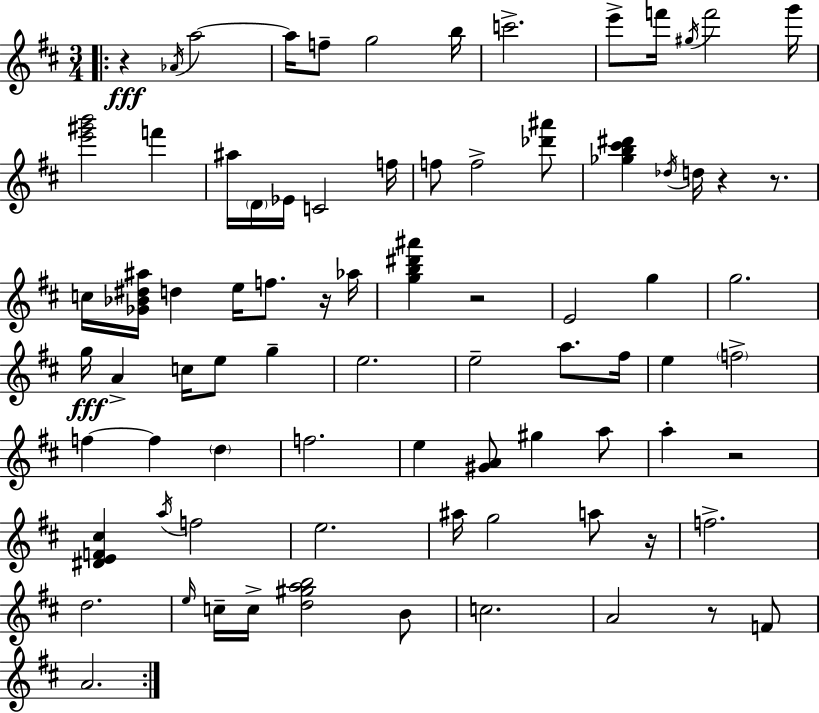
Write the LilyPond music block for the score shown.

{
  \clef treble
  \numericTimeSignature
  \time 3/4
  \key d \major
  \repeat volta 2 { \bar ".|:" r4\fff \acciaccatura { aes'16 } a''2~ | a''16 f''8-- g''2 b''16 | c'''2.-> | e'''8-> f'''16 \acciaccatura { gis''16 } f'''2 g'''16 | \break <e''' gis''' b'''>2 f'''4 | ais''16 \parenthesize d'16 ees'16 c'2 f''16 | f''8 f''2-> <des''' ais'''>8 | <ges'' b'' cis''' dis'''>4 \acciaccatura { des''16 } d''16 r4 r8. | \break c''16 <ges' bes' dis'' ais''>16 d''4 e''16 f''8. r16 aes''16 | <g'' b'' dis''' ais'''>4 r2 | e'2 g''4 | g''2. | \break g''16\fff a'4-> c''16 e''8 g''4-- | e''2. | e''2-- a''8. fis''16 | e''4 \parenthesize f''2-> | \break f''4~ f''4 \parenthesize d''4 | f''2. | e''4 <gis' a'>8 gis''4 a''8 | a''4-. r2 | \break <dis' e' f' cis''>4 \acciaccatura { a''16 } f''2 | e''2. | ais''16 g''2 a''8 r16 | f''2.-> | \break d''2. | \grace { e''16 } c''16-- c''16-> <d'' gis'' a'' b''>2 b'8 | c''2. | a'2 r8 f'8 | \break a'2. | }
}